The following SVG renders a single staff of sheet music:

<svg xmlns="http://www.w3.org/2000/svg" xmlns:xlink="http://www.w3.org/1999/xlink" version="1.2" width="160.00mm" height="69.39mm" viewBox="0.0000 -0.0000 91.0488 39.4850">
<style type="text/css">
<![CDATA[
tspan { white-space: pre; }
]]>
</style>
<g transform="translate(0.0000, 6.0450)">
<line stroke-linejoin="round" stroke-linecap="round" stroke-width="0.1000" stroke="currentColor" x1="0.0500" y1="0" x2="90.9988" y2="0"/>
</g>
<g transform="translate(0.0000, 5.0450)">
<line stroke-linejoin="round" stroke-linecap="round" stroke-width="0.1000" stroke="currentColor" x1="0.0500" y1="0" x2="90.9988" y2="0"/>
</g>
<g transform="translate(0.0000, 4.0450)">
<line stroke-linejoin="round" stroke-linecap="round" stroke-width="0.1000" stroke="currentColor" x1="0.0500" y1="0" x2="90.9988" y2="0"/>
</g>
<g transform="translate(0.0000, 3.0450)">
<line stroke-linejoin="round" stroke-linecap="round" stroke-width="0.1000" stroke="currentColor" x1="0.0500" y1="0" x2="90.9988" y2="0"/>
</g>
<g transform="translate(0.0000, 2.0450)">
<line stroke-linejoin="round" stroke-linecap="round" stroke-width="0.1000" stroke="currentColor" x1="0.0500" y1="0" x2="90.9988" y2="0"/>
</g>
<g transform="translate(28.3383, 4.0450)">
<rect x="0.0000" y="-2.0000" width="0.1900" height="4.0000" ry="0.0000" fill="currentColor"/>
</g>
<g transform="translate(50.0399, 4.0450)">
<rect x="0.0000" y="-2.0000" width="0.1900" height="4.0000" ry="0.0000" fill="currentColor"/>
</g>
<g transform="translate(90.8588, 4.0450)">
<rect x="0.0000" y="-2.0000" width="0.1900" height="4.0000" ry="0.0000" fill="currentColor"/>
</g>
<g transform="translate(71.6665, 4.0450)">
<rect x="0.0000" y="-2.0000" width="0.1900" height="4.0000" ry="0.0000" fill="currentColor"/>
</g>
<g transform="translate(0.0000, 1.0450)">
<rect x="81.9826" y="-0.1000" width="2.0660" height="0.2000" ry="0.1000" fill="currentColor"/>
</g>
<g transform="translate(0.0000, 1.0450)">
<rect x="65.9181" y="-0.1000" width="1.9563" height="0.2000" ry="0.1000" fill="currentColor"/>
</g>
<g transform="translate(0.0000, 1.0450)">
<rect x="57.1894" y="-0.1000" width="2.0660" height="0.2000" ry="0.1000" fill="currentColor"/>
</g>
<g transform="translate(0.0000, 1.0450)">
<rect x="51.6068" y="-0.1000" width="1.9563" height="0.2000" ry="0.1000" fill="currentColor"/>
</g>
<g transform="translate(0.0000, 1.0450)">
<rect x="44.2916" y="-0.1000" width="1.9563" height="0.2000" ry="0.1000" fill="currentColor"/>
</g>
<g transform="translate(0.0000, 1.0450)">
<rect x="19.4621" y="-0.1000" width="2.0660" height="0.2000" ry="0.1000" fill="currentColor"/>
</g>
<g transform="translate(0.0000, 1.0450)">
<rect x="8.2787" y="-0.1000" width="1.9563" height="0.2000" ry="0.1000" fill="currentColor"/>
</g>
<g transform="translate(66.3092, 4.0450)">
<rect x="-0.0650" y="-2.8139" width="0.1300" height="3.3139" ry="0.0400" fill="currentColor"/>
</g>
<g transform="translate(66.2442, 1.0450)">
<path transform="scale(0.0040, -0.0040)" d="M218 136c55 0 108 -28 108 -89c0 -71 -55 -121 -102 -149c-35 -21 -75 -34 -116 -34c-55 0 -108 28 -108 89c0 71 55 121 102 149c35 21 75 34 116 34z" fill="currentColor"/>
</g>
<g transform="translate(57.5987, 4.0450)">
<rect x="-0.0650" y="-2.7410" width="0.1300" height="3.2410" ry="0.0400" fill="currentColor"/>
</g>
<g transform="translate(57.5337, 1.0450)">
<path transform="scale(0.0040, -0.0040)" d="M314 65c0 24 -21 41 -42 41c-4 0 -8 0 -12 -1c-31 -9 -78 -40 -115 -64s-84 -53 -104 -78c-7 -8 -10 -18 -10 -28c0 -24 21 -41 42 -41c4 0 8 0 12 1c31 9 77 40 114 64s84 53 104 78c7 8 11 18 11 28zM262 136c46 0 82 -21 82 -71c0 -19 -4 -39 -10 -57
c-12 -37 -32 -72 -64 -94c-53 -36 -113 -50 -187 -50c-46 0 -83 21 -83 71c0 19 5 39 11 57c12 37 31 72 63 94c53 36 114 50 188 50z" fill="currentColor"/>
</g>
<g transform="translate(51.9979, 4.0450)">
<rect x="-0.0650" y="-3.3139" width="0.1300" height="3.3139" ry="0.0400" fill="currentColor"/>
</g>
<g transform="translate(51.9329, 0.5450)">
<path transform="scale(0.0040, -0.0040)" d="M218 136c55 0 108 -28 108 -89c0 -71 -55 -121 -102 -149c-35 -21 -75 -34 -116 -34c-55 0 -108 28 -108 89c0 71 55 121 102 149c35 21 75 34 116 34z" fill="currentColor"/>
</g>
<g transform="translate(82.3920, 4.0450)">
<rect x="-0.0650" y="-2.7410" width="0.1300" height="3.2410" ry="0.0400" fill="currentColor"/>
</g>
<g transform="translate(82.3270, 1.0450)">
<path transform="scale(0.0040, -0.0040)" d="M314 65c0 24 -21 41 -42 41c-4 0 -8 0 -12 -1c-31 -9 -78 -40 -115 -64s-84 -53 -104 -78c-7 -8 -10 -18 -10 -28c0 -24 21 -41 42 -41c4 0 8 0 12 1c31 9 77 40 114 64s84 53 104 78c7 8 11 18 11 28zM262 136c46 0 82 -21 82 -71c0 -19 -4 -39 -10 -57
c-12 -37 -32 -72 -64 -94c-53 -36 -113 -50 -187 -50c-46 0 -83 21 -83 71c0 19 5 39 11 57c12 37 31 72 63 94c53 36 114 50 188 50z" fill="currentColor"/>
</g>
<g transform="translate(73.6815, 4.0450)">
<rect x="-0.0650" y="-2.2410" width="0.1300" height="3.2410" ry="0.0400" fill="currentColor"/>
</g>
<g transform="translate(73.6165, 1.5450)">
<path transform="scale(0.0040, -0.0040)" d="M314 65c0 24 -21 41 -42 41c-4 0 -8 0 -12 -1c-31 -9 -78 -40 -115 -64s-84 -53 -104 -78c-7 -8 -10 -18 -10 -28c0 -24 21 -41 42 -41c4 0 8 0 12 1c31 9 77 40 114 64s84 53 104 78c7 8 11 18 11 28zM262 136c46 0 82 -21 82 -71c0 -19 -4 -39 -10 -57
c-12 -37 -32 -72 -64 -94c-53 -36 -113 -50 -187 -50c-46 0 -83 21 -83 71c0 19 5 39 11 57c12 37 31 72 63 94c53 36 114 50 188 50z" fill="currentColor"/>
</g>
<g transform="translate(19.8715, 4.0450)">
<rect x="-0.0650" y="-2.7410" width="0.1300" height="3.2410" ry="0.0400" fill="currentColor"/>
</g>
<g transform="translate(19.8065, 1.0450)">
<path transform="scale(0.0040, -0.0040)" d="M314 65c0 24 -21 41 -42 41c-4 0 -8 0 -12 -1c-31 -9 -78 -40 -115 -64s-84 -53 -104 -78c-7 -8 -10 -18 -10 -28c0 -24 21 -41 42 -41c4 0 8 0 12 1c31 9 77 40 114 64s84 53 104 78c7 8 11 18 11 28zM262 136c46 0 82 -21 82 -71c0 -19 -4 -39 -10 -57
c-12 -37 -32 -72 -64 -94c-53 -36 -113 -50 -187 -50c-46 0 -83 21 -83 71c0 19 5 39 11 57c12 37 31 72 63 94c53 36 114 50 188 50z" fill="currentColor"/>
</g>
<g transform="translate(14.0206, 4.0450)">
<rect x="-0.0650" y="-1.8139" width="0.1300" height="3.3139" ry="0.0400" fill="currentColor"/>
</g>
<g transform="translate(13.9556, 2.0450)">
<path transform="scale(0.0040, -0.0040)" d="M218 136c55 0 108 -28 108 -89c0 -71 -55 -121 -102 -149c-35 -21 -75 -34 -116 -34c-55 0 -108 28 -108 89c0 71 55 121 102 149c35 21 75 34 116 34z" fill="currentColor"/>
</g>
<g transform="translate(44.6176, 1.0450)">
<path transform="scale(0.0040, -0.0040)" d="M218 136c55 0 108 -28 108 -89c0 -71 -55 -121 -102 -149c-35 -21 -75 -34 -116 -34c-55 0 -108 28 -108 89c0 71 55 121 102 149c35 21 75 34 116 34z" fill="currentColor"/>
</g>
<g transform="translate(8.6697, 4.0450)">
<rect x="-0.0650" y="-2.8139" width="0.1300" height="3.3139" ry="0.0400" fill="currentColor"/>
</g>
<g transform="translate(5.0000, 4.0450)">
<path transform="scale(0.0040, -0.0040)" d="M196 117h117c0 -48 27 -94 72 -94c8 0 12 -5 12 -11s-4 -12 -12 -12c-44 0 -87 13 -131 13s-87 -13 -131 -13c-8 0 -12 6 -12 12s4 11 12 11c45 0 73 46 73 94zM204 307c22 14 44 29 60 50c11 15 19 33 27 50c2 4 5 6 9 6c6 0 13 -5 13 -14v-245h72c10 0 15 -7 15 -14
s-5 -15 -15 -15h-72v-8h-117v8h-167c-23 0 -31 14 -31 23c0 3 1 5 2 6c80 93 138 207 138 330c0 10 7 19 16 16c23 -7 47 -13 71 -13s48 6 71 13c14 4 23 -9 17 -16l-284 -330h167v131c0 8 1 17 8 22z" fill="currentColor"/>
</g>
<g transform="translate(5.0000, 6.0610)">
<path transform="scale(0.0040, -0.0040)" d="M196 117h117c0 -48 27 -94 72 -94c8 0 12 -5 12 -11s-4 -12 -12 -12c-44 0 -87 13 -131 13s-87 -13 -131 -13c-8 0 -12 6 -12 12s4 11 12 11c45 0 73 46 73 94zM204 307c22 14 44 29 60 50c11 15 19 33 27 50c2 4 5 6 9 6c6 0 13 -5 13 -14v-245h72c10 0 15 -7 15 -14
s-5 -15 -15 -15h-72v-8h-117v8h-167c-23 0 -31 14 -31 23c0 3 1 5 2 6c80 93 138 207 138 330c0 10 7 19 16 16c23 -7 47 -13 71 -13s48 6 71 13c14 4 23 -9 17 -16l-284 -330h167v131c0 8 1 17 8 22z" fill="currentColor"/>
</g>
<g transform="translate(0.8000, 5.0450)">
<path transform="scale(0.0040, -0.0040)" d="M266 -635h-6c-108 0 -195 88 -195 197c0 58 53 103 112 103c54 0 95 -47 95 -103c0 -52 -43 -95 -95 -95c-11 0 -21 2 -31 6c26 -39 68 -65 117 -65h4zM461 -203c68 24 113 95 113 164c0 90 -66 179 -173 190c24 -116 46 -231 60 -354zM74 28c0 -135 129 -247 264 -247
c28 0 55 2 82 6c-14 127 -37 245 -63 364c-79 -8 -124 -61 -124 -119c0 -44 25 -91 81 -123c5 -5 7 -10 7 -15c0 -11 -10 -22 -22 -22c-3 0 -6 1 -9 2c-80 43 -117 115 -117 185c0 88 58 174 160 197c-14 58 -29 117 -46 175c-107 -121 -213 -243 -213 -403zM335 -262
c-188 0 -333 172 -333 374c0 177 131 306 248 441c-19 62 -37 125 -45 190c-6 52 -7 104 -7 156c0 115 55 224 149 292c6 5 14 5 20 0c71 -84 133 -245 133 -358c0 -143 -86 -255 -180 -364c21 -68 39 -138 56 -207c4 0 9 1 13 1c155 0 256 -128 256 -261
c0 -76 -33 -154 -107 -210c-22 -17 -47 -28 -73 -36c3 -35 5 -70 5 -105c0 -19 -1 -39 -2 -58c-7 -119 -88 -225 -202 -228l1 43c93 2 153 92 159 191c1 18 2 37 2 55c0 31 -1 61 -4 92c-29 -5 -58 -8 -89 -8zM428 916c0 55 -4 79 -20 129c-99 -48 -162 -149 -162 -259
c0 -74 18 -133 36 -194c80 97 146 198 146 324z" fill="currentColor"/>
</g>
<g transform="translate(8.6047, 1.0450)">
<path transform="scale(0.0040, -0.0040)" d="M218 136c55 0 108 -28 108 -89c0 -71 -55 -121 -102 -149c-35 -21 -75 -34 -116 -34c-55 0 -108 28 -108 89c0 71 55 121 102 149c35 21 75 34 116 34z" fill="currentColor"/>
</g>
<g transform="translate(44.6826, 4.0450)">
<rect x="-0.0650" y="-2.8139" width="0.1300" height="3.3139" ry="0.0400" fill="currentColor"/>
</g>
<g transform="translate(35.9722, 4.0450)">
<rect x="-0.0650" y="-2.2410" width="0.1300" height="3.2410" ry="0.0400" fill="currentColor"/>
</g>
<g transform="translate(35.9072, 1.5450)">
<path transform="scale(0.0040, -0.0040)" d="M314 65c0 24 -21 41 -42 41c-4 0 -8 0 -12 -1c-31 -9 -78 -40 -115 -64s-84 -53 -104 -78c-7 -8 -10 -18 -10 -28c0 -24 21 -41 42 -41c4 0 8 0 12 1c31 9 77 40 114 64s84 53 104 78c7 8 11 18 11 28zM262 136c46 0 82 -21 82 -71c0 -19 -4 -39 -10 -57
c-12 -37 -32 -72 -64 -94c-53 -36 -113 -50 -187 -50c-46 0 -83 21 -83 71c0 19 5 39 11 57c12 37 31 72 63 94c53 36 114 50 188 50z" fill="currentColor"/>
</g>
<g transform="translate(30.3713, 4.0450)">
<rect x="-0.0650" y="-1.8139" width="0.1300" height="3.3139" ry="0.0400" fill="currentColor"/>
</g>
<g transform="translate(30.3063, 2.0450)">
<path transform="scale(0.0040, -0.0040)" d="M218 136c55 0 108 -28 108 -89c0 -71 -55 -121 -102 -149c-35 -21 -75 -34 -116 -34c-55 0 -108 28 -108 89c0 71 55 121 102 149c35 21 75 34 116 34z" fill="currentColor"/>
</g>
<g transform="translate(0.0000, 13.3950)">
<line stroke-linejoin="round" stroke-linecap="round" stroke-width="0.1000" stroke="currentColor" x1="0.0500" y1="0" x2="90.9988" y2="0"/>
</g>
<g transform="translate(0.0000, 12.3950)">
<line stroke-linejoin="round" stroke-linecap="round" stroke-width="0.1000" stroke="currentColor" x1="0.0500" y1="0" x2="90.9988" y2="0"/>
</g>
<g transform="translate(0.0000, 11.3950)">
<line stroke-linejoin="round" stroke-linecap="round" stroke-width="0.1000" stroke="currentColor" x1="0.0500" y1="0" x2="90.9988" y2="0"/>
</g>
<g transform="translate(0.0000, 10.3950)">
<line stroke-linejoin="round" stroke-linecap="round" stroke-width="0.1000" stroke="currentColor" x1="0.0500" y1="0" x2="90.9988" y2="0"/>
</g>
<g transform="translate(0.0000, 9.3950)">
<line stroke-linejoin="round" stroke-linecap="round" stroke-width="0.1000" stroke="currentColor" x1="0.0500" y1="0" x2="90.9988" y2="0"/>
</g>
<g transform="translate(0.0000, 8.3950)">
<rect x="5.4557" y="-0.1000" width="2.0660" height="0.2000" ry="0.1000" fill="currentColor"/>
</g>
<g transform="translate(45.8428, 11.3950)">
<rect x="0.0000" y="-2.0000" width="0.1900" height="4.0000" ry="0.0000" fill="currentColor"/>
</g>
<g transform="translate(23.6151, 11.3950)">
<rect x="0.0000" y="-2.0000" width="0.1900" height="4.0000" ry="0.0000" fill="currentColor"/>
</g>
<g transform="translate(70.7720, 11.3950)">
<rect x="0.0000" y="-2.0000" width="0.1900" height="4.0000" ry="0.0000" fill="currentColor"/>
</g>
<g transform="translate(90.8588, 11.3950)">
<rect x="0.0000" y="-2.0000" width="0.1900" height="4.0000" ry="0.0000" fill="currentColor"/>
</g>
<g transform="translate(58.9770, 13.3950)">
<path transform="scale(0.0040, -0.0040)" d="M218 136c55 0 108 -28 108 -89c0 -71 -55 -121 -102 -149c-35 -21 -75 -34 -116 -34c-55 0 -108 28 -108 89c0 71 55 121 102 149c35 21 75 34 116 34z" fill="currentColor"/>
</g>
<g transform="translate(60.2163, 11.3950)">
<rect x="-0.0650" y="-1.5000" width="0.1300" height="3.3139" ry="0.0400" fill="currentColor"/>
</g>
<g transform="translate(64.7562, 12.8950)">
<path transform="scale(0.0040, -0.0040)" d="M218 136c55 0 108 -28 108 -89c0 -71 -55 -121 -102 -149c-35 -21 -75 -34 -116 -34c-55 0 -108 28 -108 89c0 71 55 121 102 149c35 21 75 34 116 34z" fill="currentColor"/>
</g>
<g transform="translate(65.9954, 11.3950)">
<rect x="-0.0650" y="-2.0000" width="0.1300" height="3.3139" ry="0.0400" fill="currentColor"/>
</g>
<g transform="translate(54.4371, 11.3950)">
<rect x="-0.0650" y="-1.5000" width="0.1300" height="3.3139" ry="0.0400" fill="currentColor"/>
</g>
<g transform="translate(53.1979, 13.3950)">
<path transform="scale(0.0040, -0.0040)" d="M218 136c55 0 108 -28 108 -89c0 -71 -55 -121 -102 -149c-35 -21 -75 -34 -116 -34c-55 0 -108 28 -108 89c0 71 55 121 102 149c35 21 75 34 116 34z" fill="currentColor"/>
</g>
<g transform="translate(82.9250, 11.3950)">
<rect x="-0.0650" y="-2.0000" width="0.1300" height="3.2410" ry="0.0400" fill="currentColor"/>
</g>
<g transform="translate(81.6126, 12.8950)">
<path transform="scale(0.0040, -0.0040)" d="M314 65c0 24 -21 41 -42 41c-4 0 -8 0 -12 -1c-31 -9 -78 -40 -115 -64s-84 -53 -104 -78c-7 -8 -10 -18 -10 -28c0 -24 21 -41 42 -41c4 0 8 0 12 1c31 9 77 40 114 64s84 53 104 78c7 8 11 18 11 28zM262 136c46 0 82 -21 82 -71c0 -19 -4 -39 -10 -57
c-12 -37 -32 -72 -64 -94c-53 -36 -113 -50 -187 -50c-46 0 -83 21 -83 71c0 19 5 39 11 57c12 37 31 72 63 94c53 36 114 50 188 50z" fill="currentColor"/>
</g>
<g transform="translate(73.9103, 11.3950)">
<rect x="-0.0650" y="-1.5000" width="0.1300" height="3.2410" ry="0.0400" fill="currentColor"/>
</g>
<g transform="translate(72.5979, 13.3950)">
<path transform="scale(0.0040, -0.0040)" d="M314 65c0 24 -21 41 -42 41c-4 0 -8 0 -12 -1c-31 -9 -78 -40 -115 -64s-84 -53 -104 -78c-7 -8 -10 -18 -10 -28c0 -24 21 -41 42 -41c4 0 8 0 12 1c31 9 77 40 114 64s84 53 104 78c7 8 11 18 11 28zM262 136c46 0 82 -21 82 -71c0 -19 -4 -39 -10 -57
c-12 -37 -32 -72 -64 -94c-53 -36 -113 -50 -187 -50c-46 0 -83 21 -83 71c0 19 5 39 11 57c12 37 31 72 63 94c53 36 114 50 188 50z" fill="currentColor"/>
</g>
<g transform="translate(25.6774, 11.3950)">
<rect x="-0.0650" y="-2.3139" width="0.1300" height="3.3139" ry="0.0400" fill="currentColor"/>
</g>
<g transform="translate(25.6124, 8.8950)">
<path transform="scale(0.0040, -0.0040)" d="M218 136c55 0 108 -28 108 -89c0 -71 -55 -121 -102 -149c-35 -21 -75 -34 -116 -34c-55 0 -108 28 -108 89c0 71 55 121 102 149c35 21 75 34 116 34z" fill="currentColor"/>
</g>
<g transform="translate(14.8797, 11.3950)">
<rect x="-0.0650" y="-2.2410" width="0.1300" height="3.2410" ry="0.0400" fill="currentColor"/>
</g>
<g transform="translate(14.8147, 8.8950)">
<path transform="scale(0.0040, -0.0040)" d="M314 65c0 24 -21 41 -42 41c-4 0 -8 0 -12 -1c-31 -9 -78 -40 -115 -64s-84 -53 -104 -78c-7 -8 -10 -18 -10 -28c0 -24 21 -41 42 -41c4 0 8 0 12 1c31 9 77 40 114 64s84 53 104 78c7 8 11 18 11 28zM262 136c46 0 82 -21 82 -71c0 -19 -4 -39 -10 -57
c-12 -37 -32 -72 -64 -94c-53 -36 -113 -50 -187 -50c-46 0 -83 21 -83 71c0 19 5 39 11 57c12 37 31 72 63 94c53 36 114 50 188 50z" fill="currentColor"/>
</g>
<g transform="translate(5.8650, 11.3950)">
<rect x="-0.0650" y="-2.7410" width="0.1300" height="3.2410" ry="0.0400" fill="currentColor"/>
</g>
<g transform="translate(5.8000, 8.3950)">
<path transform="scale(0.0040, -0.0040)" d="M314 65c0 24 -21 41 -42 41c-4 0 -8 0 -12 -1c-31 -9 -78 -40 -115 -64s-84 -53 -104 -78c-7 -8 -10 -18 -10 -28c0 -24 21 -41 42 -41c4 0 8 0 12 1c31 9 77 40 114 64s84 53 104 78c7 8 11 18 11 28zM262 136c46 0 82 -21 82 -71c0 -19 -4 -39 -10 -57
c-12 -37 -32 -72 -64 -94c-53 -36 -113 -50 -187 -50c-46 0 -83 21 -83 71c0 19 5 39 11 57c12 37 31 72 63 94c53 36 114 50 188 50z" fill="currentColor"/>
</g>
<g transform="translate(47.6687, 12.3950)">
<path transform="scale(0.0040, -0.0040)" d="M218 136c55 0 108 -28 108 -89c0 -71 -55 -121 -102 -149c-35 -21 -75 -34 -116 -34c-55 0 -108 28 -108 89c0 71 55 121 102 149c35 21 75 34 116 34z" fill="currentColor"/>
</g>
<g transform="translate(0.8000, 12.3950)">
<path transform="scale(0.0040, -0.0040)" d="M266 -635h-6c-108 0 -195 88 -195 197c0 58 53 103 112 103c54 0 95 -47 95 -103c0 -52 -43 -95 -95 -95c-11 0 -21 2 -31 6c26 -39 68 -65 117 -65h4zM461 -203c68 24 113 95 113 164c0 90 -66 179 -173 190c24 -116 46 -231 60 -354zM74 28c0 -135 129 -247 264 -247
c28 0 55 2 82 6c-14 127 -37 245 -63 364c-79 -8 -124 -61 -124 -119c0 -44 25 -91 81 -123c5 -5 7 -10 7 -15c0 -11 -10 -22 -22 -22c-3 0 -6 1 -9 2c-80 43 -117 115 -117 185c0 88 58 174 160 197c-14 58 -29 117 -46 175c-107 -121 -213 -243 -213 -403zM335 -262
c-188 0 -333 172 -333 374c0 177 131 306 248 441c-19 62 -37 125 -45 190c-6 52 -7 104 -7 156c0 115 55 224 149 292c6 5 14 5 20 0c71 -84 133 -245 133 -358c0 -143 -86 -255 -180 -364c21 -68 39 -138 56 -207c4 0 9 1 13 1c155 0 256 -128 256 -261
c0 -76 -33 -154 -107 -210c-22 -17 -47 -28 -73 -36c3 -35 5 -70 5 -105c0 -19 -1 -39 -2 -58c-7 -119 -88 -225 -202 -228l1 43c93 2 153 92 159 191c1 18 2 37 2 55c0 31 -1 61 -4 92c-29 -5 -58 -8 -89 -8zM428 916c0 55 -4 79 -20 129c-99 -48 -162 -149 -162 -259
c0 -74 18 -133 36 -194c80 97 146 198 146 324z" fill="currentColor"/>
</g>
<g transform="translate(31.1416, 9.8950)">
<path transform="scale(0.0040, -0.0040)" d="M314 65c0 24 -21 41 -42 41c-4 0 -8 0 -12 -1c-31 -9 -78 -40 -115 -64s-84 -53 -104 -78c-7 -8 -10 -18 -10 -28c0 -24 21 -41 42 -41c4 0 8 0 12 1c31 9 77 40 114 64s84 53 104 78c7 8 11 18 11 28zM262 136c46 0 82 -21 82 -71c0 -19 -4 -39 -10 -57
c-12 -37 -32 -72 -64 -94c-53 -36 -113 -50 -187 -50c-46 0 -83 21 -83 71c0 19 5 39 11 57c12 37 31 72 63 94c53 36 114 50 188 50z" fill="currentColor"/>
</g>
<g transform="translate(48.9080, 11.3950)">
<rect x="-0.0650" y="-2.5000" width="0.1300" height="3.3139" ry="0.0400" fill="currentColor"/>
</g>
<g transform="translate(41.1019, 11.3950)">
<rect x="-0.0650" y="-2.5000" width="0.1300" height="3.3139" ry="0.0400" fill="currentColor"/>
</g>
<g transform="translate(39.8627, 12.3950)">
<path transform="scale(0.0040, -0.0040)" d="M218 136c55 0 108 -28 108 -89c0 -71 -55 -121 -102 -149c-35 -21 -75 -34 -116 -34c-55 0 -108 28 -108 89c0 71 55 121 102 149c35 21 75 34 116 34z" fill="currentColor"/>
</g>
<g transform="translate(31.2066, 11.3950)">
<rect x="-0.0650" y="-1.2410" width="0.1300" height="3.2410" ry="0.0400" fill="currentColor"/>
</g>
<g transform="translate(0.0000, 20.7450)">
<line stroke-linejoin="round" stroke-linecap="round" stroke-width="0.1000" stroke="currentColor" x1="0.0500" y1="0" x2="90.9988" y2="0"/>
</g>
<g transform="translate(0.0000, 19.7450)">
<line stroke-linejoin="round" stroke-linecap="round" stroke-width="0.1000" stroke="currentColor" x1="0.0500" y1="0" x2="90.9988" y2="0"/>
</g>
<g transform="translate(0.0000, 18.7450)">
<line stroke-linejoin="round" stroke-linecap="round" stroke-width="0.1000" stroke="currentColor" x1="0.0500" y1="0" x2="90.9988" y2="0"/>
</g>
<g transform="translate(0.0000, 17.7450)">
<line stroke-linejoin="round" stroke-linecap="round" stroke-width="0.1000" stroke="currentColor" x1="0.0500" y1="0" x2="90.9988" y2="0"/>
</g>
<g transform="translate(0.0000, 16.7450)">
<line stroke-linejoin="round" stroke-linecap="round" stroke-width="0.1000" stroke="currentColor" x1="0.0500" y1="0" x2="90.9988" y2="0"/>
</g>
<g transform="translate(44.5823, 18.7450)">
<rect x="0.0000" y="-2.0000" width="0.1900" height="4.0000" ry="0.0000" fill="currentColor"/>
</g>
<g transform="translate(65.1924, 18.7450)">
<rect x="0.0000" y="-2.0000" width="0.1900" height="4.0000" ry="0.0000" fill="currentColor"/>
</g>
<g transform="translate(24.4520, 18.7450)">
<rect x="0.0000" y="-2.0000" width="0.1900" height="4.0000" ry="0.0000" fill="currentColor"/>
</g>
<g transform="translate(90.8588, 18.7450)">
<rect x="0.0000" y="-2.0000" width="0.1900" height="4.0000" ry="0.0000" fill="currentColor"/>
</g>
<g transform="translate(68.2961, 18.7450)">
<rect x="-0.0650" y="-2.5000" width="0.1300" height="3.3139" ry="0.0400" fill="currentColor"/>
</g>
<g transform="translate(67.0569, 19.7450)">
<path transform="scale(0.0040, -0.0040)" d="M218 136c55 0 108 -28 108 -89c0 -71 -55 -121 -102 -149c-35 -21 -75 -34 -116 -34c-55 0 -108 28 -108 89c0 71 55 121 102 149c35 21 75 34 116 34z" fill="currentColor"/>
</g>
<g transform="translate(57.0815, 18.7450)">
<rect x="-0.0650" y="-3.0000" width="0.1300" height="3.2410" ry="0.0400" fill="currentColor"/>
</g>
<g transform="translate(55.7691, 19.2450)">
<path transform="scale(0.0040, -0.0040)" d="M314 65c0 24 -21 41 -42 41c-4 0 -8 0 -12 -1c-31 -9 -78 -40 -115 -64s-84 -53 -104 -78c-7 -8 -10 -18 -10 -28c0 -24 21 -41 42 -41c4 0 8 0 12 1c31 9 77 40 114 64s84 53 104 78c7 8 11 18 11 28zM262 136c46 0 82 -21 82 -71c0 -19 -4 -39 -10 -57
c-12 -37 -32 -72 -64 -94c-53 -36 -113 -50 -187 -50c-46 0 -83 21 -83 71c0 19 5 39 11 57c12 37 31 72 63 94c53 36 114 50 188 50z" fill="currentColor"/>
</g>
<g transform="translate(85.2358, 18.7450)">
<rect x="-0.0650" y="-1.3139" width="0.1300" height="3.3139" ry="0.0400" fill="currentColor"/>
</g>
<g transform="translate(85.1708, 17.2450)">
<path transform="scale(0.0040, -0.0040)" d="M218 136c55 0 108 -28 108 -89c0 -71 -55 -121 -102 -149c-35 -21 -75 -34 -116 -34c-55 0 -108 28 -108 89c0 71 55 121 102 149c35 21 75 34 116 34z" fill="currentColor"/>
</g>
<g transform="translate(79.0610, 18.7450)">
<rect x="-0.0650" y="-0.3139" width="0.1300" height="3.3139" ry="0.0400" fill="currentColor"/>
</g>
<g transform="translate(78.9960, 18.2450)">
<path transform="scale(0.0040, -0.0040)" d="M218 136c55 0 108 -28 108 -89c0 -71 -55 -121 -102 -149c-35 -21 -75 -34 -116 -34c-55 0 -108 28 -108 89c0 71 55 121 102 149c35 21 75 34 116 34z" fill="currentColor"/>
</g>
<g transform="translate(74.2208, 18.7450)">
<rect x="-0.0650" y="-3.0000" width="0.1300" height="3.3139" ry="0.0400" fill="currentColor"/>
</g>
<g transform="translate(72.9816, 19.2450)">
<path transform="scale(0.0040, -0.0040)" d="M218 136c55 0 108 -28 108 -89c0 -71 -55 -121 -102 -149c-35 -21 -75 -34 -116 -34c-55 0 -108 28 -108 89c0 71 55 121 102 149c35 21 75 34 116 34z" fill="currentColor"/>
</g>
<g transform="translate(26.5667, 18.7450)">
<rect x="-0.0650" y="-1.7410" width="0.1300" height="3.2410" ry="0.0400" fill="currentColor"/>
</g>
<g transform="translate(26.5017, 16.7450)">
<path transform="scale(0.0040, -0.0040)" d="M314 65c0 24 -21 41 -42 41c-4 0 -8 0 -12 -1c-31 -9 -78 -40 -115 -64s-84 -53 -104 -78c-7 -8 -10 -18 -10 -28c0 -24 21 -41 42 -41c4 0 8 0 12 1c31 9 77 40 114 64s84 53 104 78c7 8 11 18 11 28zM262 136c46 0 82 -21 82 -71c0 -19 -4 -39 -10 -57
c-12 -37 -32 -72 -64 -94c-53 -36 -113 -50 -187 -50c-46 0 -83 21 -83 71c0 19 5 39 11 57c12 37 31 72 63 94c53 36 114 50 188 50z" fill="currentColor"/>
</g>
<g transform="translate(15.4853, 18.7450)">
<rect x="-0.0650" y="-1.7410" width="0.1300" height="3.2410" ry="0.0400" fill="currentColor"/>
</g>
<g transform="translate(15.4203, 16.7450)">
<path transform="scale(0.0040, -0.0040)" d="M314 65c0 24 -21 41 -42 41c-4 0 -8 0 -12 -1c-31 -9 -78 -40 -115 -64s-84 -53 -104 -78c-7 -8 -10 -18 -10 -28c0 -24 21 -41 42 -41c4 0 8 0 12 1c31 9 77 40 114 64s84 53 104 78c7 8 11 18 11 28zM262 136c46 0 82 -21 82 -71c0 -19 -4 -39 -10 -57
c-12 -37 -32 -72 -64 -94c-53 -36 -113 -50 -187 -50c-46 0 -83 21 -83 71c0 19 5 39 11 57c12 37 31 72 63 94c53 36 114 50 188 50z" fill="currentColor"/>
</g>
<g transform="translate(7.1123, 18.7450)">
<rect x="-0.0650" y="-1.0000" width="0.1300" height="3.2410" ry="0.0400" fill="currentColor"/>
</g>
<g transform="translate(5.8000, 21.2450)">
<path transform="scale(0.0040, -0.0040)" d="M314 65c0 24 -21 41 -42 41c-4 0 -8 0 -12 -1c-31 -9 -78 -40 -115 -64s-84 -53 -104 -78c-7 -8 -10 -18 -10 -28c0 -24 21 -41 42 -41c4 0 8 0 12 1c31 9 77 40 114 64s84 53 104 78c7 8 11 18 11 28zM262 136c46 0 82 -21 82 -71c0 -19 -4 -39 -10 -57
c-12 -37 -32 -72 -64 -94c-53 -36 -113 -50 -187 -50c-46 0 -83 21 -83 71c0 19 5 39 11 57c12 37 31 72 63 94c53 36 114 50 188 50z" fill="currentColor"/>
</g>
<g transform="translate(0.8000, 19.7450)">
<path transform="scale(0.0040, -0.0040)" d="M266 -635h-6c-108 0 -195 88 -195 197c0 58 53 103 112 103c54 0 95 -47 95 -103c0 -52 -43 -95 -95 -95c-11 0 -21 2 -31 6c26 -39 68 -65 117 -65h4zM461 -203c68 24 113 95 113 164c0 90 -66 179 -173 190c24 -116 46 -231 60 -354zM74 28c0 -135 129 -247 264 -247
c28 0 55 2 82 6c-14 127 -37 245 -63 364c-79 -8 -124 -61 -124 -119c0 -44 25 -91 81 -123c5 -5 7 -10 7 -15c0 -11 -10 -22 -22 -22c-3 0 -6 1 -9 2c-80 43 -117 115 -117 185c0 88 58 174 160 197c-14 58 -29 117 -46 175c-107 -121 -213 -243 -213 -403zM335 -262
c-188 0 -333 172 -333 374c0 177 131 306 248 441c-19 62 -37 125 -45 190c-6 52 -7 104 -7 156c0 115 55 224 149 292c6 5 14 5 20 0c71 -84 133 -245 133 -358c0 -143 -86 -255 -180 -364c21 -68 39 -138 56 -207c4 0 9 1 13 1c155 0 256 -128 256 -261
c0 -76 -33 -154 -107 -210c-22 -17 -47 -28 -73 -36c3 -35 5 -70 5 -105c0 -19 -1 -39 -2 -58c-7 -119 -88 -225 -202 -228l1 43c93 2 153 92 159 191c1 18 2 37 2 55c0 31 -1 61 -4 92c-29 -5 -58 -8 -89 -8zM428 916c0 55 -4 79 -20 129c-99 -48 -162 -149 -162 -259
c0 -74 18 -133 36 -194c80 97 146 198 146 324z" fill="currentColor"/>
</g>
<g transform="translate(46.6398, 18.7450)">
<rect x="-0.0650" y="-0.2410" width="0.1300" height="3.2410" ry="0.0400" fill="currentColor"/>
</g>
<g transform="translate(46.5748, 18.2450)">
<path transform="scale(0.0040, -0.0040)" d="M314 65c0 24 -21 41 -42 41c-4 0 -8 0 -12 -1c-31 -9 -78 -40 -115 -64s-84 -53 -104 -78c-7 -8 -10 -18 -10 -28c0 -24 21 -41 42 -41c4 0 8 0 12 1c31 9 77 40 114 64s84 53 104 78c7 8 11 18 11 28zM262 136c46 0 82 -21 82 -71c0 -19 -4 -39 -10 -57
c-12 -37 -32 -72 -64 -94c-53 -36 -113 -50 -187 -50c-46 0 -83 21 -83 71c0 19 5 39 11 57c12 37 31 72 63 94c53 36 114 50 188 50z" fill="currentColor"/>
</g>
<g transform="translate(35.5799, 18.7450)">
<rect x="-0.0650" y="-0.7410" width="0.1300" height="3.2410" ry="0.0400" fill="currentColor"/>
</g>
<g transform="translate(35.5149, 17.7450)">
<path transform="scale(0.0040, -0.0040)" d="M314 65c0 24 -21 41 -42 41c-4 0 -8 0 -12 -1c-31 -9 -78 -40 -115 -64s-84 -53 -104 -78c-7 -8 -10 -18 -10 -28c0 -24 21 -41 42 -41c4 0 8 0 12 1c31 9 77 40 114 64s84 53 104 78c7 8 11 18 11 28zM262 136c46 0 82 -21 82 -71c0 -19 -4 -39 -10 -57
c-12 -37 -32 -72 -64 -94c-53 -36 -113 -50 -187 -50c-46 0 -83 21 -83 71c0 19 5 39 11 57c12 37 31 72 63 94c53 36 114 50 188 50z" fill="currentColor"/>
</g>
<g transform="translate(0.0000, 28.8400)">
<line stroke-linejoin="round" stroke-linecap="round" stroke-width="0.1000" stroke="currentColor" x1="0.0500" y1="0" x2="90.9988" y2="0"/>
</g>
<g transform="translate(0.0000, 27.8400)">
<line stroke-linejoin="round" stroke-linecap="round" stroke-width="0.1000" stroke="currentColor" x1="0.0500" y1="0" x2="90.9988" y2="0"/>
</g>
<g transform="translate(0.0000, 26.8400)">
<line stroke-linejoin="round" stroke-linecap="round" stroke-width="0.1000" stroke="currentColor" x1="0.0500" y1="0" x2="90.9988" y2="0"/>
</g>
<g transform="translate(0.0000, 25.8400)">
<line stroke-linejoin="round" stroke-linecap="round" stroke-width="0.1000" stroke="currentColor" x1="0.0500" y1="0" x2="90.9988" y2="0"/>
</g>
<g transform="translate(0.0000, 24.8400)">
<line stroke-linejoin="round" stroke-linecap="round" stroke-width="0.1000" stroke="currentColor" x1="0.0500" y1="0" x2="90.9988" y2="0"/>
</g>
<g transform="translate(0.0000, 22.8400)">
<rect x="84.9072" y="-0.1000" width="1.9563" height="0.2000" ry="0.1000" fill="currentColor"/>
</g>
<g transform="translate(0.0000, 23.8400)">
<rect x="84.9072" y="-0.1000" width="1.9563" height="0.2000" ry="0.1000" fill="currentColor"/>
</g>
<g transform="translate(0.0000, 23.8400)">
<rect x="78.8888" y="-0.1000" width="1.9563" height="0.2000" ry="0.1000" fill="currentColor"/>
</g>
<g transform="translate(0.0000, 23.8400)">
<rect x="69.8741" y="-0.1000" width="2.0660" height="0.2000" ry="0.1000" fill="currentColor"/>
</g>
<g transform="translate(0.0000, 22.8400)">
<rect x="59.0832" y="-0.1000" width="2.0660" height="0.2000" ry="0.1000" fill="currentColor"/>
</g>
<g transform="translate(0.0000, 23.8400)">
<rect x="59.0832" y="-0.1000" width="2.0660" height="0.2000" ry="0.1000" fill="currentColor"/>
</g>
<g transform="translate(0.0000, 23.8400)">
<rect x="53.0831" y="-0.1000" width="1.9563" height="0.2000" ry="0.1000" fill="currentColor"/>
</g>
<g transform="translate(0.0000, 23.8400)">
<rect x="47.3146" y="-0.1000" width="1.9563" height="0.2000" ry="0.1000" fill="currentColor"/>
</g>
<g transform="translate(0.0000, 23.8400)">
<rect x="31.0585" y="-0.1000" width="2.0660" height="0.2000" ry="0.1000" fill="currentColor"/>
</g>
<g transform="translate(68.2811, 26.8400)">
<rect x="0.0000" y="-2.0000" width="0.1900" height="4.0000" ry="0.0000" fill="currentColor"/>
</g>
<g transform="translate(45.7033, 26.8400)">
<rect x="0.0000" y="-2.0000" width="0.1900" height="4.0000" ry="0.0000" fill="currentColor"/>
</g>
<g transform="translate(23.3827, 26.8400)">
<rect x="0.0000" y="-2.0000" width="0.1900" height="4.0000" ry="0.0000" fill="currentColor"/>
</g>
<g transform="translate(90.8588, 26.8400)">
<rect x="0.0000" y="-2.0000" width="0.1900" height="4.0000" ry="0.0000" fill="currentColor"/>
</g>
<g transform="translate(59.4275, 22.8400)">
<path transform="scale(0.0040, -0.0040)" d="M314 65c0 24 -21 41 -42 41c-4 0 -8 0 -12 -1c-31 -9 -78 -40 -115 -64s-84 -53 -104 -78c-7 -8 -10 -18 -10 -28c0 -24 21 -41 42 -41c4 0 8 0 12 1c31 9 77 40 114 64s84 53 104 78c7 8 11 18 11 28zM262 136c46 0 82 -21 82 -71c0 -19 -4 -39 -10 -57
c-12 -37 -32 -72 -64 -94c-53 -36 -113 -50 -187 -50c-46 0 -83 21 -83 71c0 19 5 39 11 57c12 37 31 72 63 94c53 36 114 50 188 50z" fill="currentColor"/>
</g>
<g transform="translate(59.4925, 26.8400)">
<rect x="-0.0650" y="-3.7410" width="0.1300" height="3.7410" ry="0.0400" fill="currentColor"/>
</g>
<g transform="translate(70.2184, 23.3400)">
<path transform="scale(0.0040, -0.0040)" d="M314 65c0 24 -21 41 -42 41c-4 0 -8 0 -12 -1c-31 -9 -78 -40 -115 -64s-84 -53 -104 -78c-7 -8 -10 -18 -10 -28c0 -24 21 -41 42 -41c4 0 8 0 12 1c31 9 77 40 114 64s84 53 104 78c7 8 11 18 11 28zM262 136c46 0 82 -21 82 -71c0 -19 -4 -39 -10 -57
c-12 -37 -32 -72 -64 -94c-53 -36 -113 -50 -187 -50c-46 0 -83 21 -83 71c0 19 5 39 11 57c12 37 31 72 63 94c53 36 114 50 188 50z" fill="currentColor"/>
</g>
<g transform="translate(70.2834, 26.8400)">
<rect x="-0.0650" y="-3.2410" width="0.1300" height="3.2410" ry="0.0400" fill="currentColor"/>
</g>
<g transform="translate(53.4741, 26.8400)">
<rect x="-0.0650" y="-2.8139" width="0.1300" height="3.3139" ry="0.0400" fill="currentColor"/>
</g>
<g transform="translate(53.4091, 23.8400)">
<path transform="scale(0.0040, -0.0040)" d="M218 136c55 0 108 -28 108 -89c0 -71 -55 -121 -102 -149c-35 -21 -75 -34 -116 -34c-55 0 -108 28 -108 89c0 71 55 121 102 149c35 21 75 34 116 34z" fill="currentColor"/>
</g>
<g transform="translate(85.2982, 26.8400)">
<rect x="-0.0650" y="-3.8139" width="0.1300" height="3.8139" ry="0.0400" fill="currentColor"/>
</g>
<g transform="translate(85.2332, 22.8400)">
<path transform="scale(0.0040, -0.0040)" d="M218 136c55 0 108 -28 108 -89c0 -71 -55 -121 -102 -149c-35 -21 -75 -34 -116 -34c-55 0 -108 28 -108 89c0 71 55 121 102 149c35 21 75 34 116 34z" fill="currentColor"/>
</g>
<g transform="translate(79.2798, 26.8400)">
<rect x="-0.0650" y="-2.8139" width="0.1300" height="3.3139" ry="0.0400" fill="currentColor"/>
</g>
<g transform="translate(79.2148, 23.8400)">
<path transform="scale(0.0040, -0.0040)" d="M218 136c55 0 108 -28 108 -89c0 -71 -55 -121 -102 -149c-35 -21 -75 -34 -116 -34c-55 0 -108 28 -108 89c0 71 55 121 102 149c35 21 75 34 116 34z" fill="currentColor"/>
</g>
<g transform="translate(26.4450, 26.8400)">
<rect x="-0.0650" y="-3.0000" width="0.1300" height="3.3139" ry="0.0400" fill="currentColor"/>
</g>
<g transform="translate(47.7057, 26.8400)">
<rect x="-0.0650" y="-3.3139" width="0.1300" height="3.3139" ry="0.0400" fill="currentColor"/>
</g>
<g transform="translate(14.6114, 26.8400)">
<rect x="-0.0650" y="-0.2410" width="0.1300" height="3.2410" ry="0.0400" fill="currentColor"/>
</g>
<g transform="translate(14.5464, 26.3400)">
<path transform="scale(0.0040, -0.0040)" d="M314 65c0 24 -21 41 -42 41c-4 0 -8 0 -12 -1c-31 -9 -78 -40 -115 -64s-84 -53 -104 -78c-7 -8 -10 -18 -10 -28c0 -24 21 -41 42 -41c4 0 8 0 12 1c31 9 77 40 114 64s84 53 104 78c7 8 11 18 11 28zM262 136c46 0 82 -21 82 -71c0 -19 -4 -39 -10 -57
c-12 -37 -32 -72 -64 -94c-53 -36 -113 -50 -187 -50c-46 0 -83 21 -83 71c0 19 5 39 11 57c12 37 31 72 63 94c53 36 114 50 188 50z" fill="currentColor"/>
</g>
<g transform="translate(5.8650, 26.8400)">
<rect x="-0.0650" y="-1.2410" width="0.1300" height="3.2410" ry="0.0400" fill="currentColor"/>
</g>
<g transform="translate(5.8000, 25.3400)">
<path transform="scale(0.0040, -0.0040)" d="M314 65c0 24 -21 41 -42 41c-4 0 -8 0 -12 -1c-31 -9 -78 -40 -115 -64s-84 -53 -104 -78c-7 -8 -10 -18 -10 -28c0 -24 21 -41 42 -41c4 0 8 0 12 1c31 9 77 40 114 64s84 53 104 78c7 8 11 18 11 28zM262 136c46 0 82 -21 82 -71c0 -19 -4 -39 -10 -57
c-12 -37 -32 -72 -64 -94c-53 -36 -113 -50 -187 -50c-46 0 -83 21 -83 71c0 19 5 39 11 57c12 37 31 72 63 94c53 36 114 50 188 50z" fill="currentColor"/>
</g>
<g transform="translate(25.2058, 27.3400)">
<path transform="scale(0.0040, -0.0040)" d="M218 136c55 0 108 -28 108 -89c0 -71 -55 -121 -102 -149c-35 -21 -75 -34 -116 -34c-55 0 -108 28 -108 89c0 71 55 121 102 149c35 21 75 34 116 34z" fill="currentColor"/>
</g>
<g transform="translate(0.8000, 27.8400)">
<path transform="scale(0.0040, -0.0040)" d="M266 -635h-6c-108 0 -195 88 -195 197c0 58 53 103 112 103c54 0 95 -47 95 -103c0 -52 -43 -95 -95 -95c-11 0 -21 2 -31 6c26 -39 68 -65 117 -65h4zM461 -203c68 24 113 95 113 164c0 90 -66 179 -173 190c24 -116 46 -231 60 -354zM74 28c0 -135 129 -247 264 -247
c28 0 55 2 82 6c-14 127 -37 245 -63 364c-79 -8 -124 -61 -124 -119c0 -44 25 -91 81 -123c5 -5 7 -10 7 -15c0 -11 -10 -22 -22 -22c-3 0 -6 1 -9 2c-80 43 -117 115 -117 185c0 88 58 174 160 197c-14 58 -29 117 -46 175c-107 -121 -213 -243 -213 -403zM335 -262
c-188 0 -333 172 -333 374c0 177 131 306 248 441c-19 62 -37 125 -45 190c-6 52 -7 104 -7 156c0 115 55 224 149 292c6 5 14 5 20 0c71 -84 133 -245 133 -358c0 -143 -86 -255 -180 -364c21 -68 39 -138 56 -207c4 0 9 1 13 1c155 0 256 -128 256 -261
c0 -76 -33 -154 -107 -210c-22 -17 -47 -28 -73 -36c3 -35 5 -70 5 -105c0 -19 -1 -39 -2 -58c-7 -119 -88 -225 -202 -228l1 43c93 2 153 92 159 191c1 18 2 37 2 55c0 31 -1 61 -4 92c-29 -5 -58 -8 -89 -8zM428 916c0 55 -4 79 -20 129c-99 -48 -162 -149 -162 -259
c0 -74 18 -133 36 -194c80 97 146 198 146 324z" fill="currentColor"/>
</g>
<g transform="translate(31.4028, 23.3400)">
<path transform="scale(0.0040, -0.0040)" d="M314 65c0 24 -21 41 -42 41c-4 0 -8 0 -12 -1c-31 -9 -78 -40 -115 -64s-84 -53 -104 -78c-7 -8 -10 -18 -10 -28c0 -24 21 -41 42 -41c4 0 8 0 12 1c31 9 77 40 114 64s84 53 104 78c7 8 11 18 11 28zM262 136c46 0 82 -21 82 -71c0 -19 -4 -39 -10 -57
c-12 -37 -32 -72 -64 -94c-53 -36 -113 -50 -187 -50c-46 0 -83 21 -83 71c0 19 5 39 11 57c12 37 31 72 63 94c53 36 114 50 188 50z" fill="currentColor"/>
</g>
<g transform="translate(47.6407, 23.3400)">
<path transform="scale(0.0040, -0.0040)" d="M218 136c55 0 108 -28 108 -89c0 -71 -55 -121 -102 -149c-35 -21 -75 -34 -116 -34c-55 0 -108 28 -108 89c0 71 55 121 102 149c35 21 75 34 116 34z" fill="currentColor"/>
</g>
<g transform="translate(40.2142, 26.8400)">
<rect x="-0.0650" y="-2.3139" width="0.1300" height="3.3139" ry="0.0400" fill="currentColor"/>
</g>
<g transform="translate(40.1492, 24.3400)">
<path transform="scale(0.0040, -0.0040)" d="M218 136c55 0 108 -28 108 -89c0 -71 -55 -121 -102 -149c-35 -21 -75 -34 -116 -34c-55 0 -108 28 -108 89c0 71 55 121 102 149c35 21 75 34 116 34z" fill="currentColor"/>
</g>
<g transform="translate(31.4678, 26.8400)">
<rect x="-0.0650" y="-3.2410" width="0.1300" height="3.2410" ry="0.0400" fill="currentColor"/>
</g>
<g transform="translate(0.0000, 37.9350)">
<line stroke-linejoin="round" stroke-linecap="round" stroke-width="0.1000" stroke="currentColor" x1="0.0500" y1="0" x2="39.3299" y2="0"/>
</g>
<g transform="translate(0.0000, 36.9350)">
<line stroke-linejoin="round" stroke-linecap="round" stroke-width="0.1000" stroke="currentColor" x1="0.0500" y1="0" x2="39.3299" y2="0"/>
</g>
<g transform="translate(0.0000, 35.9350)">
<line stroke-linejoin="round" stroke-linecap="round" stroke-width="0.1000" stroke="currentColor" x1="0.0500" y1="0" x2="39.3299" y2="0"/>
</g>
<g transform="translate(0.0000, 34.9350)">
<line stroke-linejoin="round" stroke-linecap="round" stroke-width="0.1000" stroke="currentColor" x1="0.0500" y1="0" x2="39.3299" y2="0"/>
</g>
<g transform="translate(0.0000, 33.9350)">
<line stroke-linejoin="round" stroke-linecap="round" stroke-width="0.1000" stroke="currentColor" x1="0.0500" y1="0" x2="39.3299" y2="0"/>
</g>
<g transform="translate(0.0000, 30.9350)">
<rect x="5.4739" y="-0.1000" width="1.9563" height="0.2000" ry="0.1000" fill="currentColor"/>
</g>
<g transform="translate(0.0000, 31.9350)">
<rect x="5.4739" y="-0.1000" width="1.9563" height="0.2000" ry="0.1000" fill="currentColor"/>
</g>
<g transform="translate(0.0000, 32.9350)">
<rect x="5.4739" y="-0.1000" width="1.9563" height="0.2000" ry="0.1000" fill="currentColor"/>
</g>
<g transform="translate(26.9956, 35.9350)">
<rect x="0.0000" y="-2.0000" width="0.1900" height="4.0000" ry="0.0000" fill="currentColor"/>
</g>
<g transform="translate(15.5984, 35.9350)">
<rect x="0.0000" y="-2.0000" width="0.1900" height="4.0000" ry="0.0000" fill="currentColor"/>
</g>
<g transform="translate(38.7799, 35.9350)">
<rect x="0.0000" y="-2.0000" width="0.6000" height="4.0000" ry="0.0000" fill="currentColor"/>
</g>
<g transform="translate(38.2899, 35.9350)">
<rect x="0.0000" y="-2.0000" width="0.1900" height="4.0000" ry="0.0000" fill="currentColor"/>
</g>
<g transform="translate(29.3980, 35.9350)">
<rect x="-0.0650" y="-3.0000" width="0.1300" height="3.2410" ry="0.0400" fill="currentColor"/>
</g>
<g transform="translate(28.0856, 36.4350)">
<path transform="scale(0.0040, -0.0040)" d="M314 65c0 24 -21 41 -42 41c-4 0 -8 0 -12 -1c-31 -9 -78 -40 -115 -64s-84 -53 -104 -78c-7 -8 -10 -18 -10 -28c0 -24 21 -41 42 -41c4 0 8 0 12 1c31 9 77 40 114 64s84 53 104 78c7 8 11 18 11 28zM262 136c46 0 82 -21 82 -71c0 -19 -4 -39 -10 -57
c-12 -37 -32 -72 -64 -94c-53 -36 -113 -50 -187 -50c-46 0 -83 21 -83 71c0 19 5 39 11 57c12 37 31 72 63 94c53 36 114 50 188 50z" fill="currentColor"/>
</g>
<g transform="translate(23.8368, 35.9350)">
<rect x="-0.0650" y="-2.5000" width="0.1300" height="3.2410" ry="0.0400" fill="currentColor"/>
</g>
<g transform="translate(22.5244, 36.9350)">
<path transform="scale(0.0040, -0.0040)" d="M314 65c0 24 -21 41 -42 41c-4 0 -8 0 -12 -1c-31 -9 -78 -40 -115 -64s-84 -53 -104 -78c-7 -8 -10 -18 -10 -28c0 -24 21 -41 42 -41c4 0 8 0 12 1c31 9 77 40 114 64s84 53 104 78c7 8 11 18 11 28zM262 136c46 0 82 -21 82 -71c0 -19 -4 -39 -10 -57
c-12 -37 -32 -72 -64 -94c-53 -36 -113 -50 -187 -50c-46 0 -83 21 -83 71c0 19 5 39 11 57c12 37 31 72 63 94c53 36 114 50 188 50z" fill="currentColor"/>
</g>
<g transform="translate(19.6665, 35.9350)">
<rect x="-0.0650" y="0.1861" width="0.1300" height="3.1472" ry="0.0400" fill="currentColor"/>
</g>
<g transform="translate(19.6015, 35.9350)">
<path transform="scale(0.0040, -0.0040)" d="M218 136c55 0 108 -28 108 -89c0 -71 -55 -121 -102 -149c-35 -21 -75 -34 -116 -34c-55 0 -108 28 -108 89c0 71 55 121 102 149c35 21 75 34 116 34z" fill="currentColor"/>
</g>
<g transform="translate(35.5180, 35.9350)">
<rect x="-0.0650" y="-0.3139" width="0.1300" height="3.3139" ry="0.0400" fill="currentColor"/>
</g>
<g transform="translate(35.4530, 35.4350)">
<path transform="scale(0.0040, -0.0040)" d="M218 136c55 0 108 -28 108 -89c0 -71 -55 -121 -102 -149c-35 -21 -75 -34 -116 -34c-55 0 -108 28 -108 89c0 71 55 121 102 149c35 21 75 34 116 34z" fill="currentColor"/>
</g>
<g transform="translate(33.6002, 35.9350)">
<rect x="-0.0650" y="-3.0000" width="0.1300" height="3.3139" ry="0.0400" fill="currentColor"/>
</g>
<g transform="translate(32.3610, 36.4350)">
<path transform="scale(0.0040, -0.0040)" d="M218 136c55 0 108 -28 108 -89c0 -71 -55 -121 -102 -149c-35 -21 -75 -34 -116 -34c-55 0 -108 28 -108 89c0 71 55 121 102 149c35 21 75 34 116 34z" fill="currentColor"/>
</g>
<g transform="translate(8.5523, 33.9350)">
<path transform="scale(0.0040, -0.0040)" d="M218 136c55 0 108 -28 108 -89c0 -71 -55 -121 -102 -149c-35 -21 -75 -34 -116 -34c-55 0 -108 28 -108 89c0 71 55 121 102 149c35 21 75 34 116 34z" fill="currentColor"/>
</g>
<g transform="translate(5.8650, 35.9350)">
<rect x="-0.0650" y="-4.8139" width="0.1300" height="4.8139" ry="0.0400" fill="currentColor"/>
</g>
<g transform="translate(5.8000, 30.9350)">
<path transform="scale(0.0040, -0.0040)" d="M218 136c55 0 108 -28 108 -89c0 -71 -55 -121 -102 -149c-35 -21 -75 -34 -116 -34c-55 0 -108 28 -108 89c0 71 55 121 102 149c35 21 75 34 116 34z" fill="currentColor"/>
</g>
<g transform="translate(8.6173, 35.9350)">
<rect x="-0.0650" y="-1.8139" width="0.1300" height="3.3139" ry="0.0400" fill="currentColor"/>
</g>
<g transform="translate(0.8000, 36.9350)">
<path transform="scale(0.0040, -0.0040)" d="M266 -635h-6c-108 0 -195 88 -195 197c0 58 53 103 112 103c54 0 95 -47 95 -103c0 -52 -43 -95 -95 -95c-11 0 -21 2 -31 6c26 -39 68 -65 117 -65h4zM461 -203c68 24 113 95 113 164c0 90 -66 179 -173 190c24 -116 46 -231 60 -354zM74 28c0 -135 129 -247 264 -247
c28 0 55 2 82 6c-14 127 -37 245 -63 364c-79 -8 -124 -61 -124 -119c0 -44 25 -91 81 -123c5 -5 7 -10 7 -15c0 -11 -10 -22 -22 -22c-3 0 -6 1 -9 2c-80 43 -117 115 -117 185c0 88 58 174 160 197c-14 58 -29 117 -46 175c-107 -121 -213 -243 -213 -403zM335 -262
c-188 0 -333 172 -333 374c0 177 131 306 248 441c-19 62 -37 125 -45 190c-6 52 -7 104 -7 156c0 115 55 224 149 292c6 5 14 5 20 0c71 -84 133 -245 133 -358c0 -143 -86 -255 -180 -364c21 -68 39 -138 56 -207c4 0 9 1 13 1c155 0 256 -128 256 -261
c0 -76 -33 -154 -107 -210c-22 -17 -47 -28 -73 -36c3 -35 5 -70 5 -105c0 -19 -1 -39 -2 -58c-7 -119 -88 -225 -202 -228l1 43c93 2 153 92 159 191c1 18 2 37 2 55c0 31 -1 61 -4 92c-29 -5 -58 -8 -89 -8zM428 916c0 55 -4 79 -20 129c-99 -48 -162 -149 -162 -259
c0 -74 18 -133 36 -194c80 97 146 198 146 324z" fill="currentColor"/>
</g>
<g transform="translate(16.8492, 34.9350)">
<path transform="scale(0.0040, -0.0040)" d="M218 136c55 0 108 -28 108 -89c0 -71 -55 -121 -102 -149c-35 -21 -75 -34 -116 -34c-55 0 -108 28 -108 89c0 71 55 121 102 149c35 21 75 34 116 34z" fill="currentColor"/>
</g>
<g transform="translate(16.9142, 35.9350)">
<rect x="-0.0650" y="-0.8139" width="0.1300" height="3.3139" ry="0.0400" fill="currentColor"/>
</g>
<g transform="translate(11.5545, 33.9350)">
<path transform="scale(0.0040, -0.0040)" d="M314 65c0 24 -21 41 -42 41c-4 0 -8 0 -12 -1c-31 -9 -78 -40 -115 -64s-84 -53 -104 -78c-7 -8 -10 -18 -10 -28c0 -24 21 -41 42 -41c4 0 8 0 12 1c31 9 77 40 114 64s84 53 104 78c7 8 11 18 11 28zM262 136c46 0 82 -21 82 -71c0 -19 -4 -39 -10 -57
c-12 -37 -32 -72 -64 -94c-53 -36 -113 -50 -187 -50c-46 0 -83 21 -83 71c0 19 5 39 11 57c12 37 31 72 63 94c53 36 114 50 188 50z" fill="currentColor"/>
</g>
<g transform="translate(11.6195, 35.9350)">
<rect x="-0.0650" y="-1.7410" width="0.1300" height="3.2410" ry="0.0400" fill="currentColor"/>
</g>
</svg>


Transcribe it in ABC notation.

X:1
T:
M:4/4
L:1/8
K:C
a2 f2 a4 | f2 g4 a2 | b2 a4 a2 | g4 a4 |
a4 g4 | g2 e4 G2 | G2 E2 E2 F2 | E4 F4 |
D4 f4 | f4 d4 | c4 A4 | G2 A2 c2 e2 |
e4 c4 | A2 b4 g2 | b2 a2 c'4 | b4 a2 c'2 |
e'2 f2 f4 | d2 B2 G4 | A4 A2 c2 |]